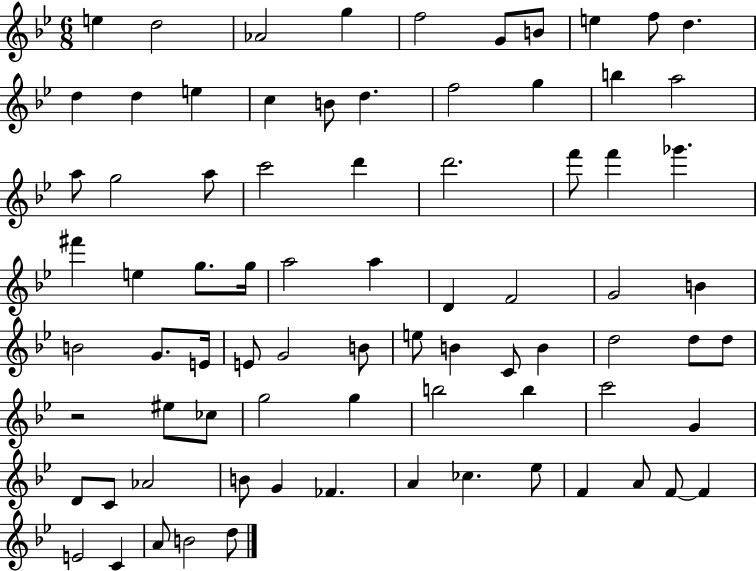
E5/q D5/h Ab4/h G5/q F5/h G4/e B4/e E5/q F5/e D5/q. D5/q D5/q E5/q C5/q B4/e D5/q. F5/h G5/q B5/q A5/h A5/e G5/h A5/e C6/h D6/q D6/h. F6/e F6/q Gb6/q. F#6/q E5/q G5/e. G5/s A5/h A5/q D4/q F4/h G4/h B4/q B4/h G4/e. E4/s E4/e G4/h B4/e E5/e B4/q C4/e B4/q D5/h D5/e D5/e R/h E#5/e Cb5/e G5/h G5/q B5/h B5/q C6/h G4/q D4/e C4/e Ab4/h B4/e G4/q Fb4/q. A4/q Cb5/q. Eb5/e F4/q A4/e F4/e F4/q E4/h C4/q A4/e B4/h D5/e